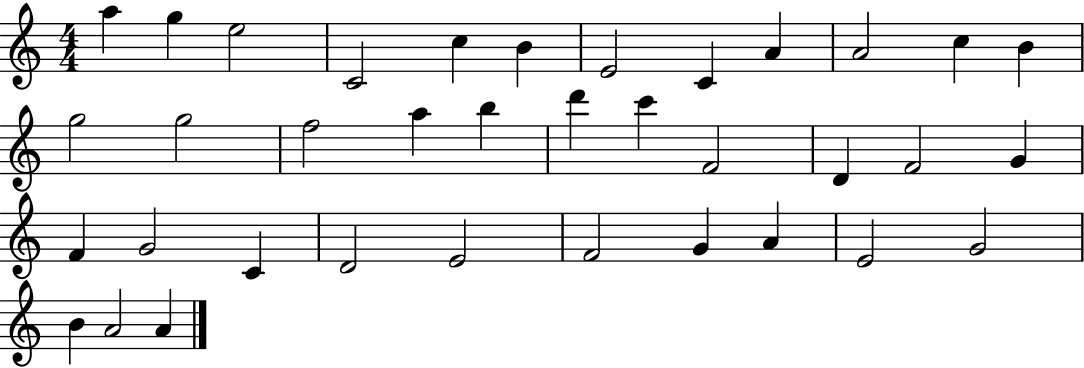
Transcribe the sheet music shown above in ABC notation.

X:1
T:
M:4/4
L:1/8
K:C
a2 g2 e4 | C4 c2 B2 | E4 C2 A2 | A4 c2 B2 |
g4 g4 | f4 a2 b2 | d'2 c'2 F4 | D2 F4 G2 |
F2 G4 C2 | D4 E4 | F4 G2 A2 | E4 G4 |
B2 A4 A2 |]